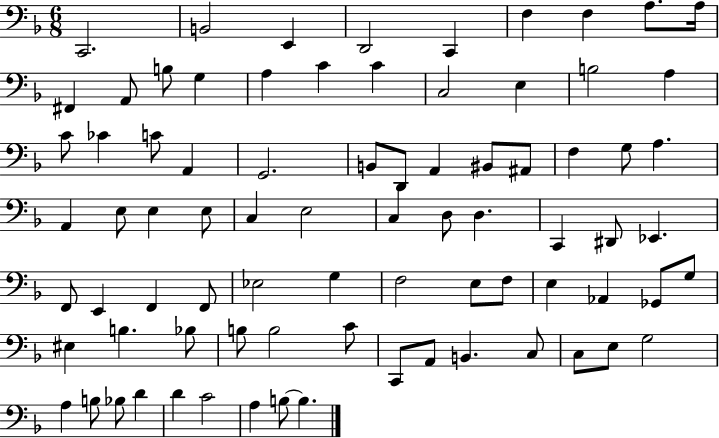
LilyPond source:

{
  \clef bass
  \numericTimeSignature
  \time 6/8
  \key f \major
  c,2. | b,2 e,4 | d,2 c,4 | f4 f4 a8. a16 | \break fis,4 a,8 b8 g4 | a4 c'4 c'4 | c2 e4 | b2 a4 | \break c'8 ces'4 c'8 a,4 | g,2. | b,8 d,8 a,4 bis,8 ais,8 | f4 g8 a4. | \break a,4 e8 e4 e8 | c4 e2 | c4 d8 d4. | c,4 dis,8 ees,4. | \break f,8 e,4 f,4 f,8 | ees2 g4 | f2 e8 f8 | e4 aes,4 ges,8 g8 | \break eis4 b4. bes8 | b8 b2 c'8 | c,8 a,8 b,4. c8 | c8 e8 g2 | \break a4 b8 bes8 d'4 | d'4 c'2 | a4 b8~ b4. | \bar "|."
}